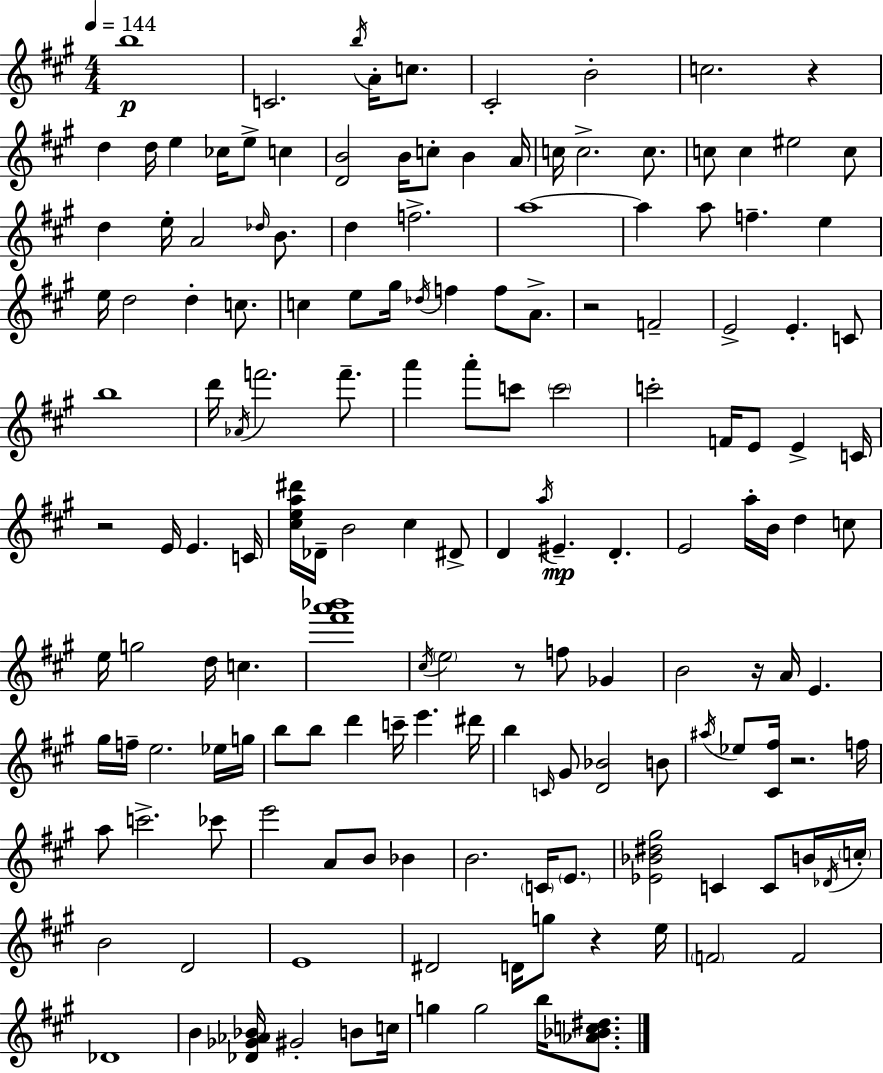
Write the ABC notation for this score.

X:1
T:
M:4/4
L:1/8
Q:1/4=144
K:A
!p!b8 | =C6 {/b/2} .A/2 =c3/2 | .C4 .B4 | =c6 z2 |
d2 d/2 e2 _c/2 !accent!e =c2 | [DB]4 B/2 .=c B2 A/2 | =c/2 !accent!=c6 =c3/2 | =c =c2 ^e4 =c |
d2 .e/2 A4 {_d/2} B3/2 | d2 !accent!=f6 | a8- | a2 a !tenuto!=f3 e2 |
e/2 d4 .d2 =c3/2 | =c2 e g/2 {/_d/2} =f2 =f !accent!A3/2 | z4 !tenuto!=F4 | !accent!E4 .E3 =C |
b8 | d'/2 {/_A/2} =f'6 !tenuto!=f'3/2 | a'2 .a' =c' =c'4 | .=c'4 =F/2 E !accent!E2 =C/2 |
z4 E/2 E3 =C/2 | [cea^d']/2 !tenuto!_D/2 B4 c2 !accent!^D | D2 {/a/2} !mp!!tenuto!^E3 .D3 | E4 .a/2 B/2 d2 =c |
e/2 =g4 d/2 =c3 | [f'a'_b']8 | {/c/2} e4 z =f _G2 | B4 z/2 A/2 E3 |
g/2 !tenuto!=f/2 e6 _e/2 =g/2 | b b d'2 !tenuto!=c'/2 e'3 ^d'/2 | b2 {=C/2} G [D_B]4 =B | {/^a/2} _e [Cf]/2 z6 =f/2 |
a !accent!=c'6 _c' | e'4 A B _B2 | B6 =C/2 E3/2 | [_E_B^dg]4 =C2 =C =B/2 {/_D/2} .=c/2 |
B4 D4 | E8 | ^D4 =D/2 =g z2 e/2 | =F4 =F4 |
_D8 | B2 [_D_G_A_B]/2 .^G4 =B =c/2 | =g2 =g4 b/2 [_A_B=c^d]3/2 |]